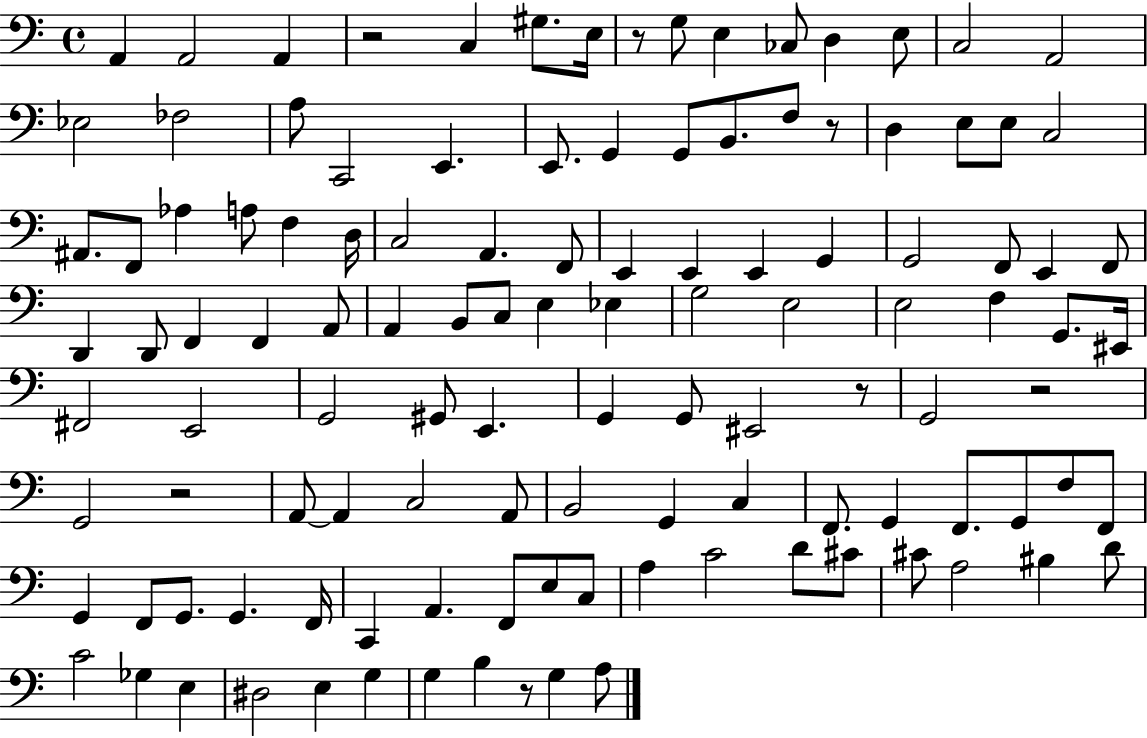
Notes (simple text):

A2/q A2/h A2/q R/h C3/q G#3/e. E3/s R/e G3/e E3/q Cb3/e D3/q E3/e C3/h A2/h Eb3/h Fb3/h A3/e C2/h E2/q. E2/e. G2/q G2/e B2/e. F3/e R/e D3/q E3/e E3/e C3/h A#2/e. F2/e Ab3/q A3/e F3/q D3/s C3/h A2/q. F2/e E2/q E2/q E2/q G2/q G2/h F2/e E2/q F2/e D2/q D2/e F2/q F2/q A2/e A2/q B2/e C3/e E3/q Eb3/q G3/h E3/h E3/h F3/q G2/e. E#2/s F#2/h E2/h G2/h G#2/e E2/q. G2/q G2/e E#2/h R/e G2/h R/h G2/h R/h A2/e A2/q C3/h A2/e B2/h G2/q C3/q F2/e. G2/q F2/e. G2/e F3/e F2/e G2/q F2/e G2/e. G2/q. F2/s C2/q A2/q. F2/e E3/e C3/e A3/q C4/h D4/e C#4/e C#4/e A3/h B#3/q D4/e C4/h Gb3/q E3/q D#3/h E3/q G3/q G3/q B3/q R/e G3/q A3/e